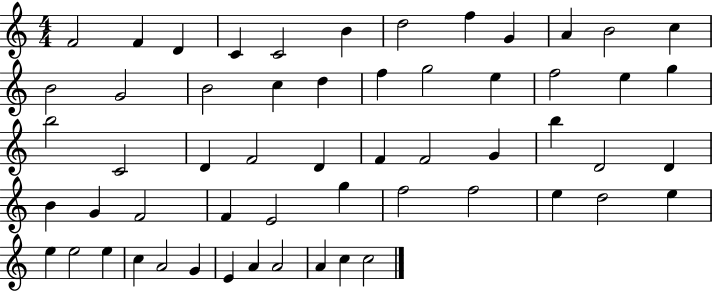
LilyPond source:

{
  \clef treble
  \numericTimeSignature
  \time 4/4
  \key c \major
  f'2 f'4 d'4 | c'4 c'2 b'4 | d''2 f''4 g'4 | a'4 b'2 c''4 | \break b'2 g'2 | b'2 c''4 d''4 | f''4 g''2 e''4 | f''2 e''4 g''4 | \break b''2 c'2 | d'4 f'2 d'4 | f'4 f'2 g'4 | b''4 d'2 d'4 | \break b'4 g'4 f'2 | f'4 e'2 g''4 | f''2 f''2 | e''4 d''2 e''4 | \break e''4 e''2 e''4 | c''4 a'2 g'4 | e'4 a'4 a'2 | a'4 c''4 c''2 | \break \bar "|."
}